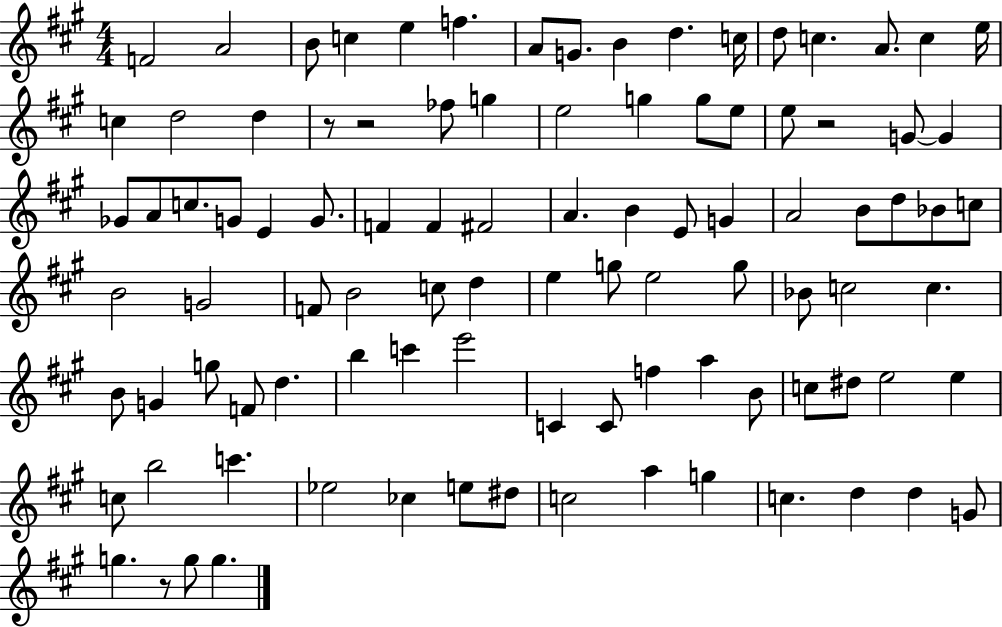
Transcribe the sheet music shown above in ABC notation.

X:1
T:
M:4/4
L:1/8
K:A
=F4 A4 | B =c2 e2 =f3 | A =G3/2 B2 d3 =c/2 | d =c3 A3/2 =c2 e/2 |
=c2 d4 d2 | z z4 _f =g2 | e4 =g2 =g e | e z4 =G- =G2 |
_G A =c3/2 =G E2 =G3/2 | =F2 =F2 ^F4 | A3 B2 E =G2 | A4 B d _B =c |
B4 =G4 | =F B4 =c d2 | e2 =g e4 =g | _B =c4 =c3 |
B =G2 =g =F d3 | b2 =c'2 e'4 | =C2 =C =f2 a2 B | =c ^d e4 e2 |
=c b4 =c'3 | _e4 _c2 =e ^d | =c4 a2 =g2 | =c3 d2 d2 =G |
=g3 z =g =g3 |]